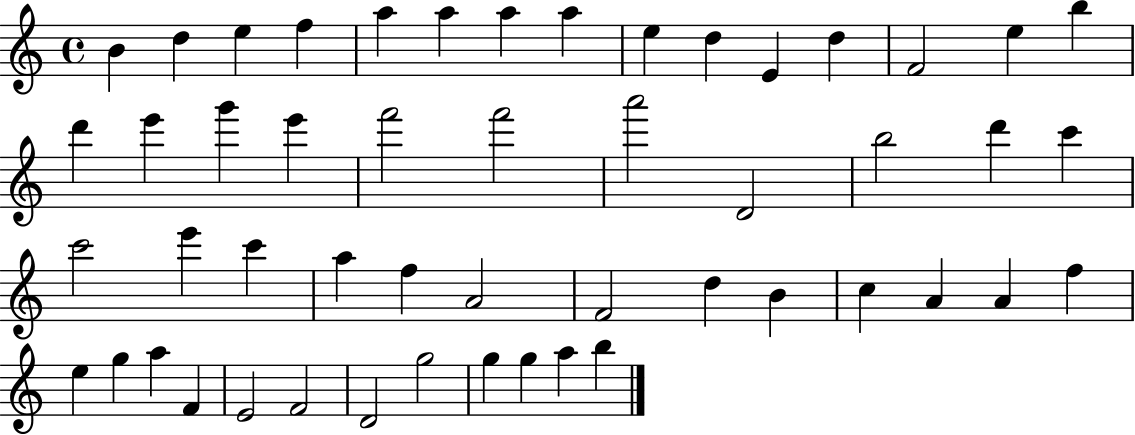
{
  \clef treble
  \time 4/4
  \defaultTimeSignature
  \key c \major
  b'4 d''4 e''4 f''4 | a''4 a''4 a''4 a''4 | e''4 d''4 e'4 d''4 | f'2 e''4 b''4 | \break d'''4 e'''4 g'''4 e'''4 | f'''2 f'''2 | a'''2 d'2 | b''2 d'''4 c'''4 | \break c'''2 e'''4 c'''4 | a''4 f''4 a'2 | f'2 d''4 b'4 | c''4 a'4 a'4 f''4 | \break e''4 g''4 a''4 f'4 | e'2 f'2 | d'2 g''2 | g''4 g''4 a''4 b''4 | \break \bar "|."
}